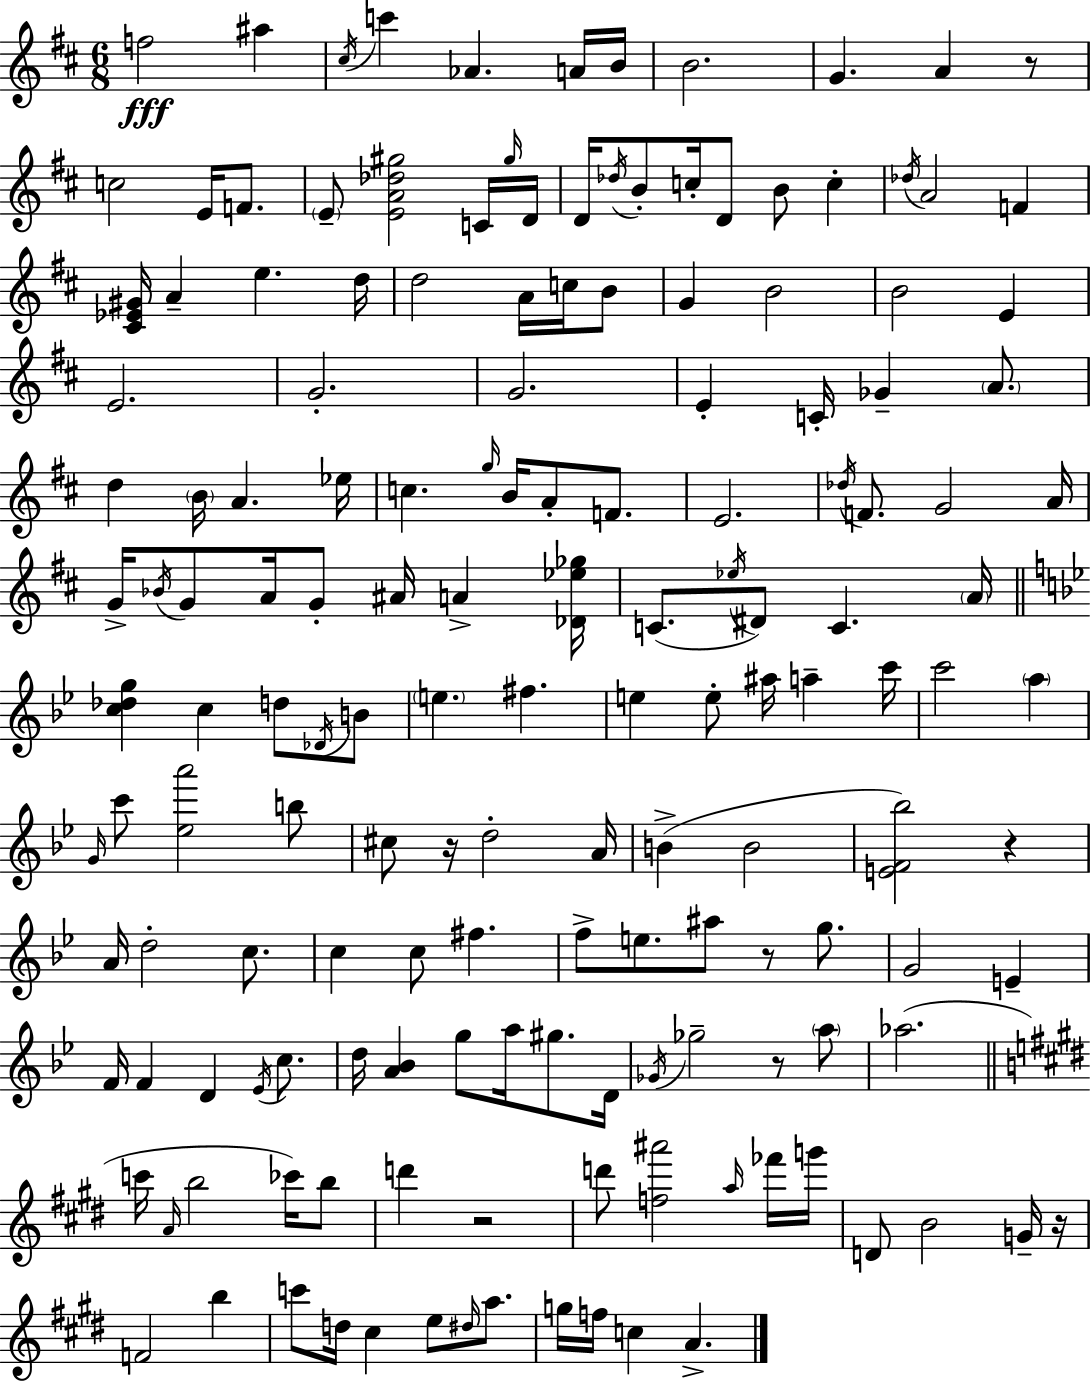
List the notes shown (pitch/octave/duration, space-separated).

F5/h A#5/q {C#5/s} C6/q Ab4/q. A4/s B4/s B4/h. G4/q. A4/q R/e C5/h E4/s F4/e. E4/e [E4,A4,Db5,G#5]/h C4/s {G#5/s} D4/s D4/s {Db5/s} B4/e C5/s D4/e B4/e C5/q {Db5/s} A4/h F4/q [C#4,Eb4,G#4]/s A4/q E5/q. D5/s D5/h A4/s C5/s B4/e G4/q B4/h B4/h E4/q E4/h. G4/h. G4/h. E4/q C4/s Gb4/q A4/e. D5/q B4/s A4/q. Eb5/s C5/q. {G5/s} B4/s A4/e F4/e. E4/h. {Db5/s} F4/e. G4/h A4/s G4/s {Bb4/s} G4/e A4/s G4/e A#4/s A4/q [Db4,Eb5,Gb5]/s C4/e. {Eb5/s} D#4/e C4/q. A4/s [C5,Db5,G5]/q C5/q D5/e {Db4/s} B4/e E5/q. F#5/q. E5/q E5/e A#5/s A5/q C6/s C6/h A5/q {G4/s} C6/e [Eb5,A6]/h B5/e C#5/e R/s D5/h A4/s B4/q B4/h [E4,F4,Bb5]/h R/q A4/s D5/h C5/e. C5/q C5/e F#5/q. F5/e E5/e. A#5/e R/e G5/e. G4/h E4/q F4/s F4/q D4/q {Eb4/s} C5/e. D5/s [A4,Bb4]/q G5/e A5/s G#5/e. D4/s {Gb4/s} Gb5/h R/e A5/e Ab5/h. C6/s {A4/s} B5/h Cb6/s B5/e D6/q R/h D6/e [F5,A#6]/h {A5/s} Fb6/s G6/s D4/e B4/h G4/s R/s F4/h B5/q C6/e D5/s C#5/q E5/e {D#5/s} A5/e. G5/s F5/s C5/q A4/q.